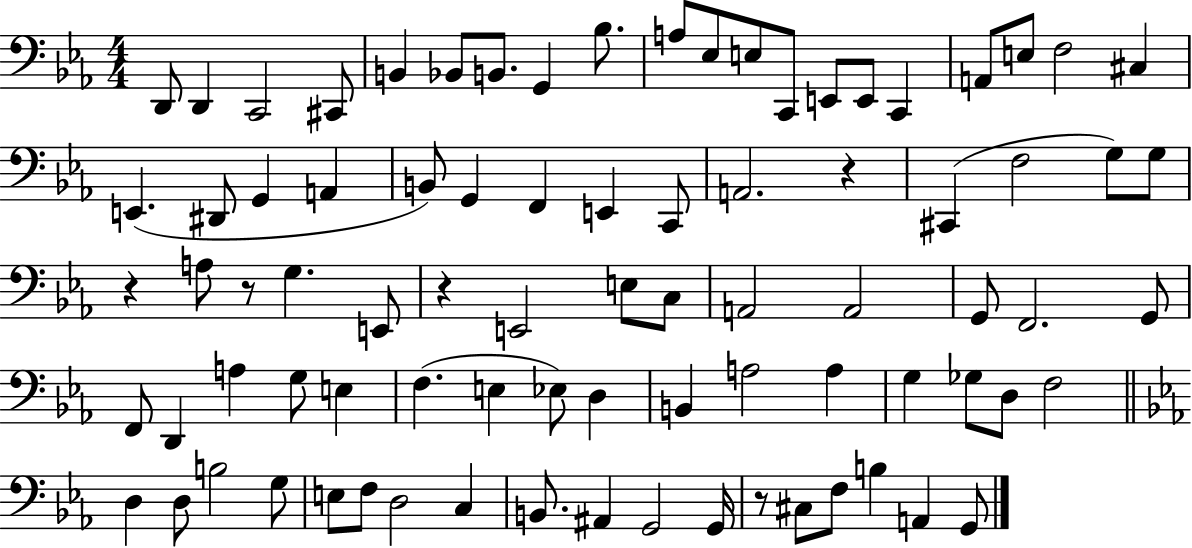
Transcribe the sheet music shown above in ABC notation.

X:1
T:
M:4/4
L:1/8
K:Eb clef=bass
D,, D,,2 C,,4 ^C,, | =B,,2 _B,, =B,,3/2 G,,2 _B,3/2 | =A, E, =E, C,, =E,, =E,, C,,2 | =A,, =E, F,4 ^C,2 |
(=E,,3 ^D,, G,,2 =A,,2 | =B,,) G,,2 F,,2 =E,,2 C,, | =A,,6 z2 | (^C,,2 F,4 G,) G, |
z2 =A, z G,3 =E,, | z2 =E,,4 =E, C, | =A,,4 =A,,4 | G,, F,,6 G,, |
F,, D,,2 =A,2 G, =E,2 | (F,3 =E,2 _E,) D,2 | =B,,2 =A,4 =A,2 | G,2 _G, D, F,4 ||
K:Eb clef=bass
D,2 D, =B,4 G, | =E, F, D,4 C,2 | =B,,3/2 ^A,,2 G,,4 G,,/2 | z ^C, F, =B,2 =A,,2 G,, |]